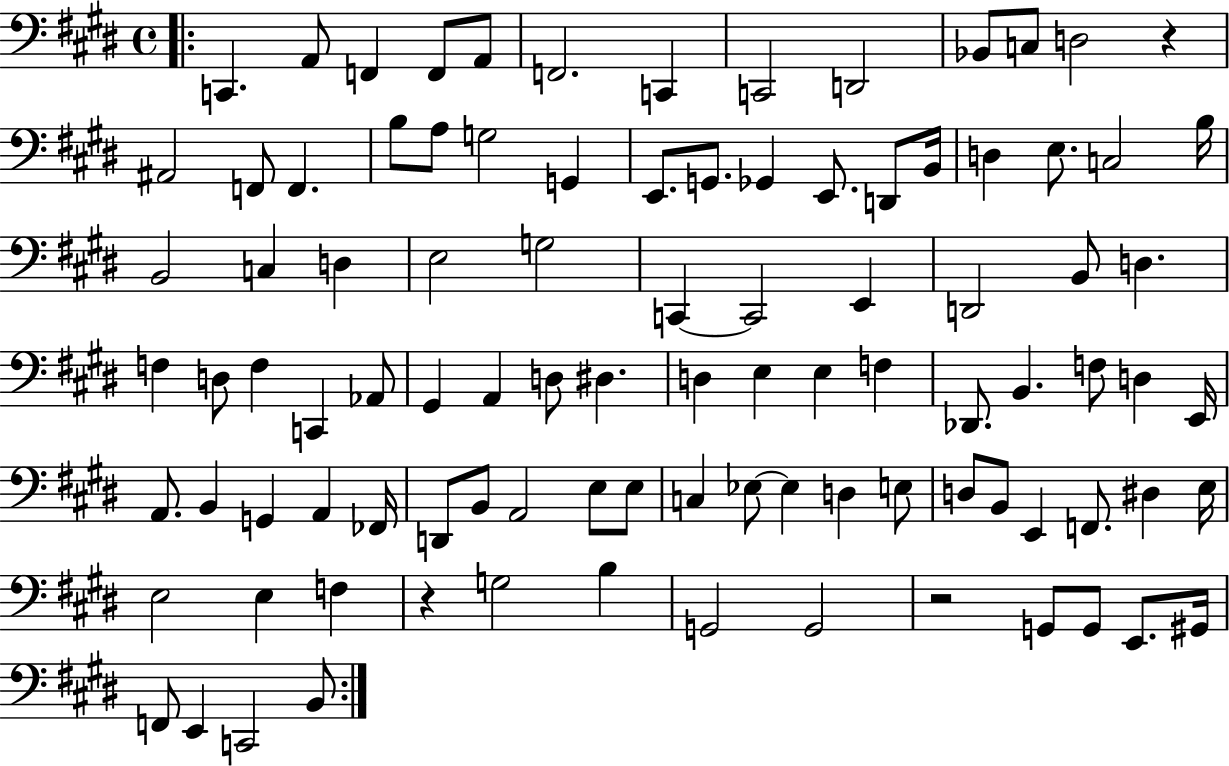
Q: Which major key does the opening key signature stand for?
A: E major